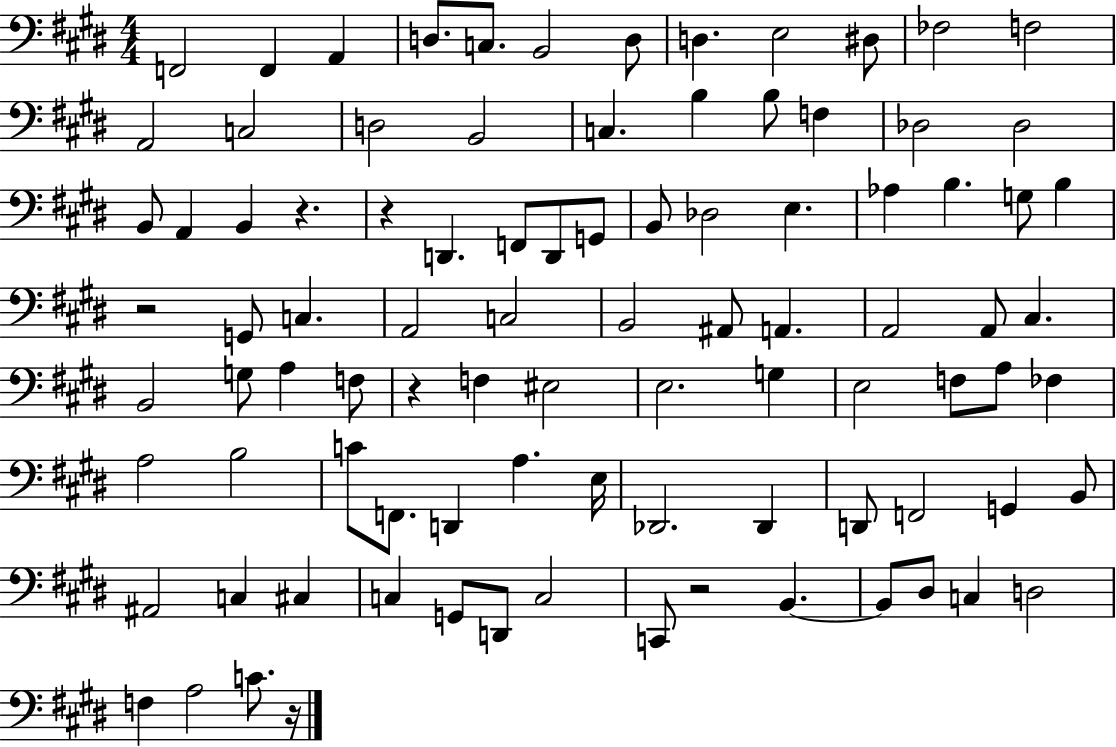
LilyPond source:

{
  \clef bass
  \numericTimeSignature
  \time 4/4
  \key e \major
  f,2 f,4 a,4 | d8. c8. b,2 d8 | d4. e2 dis8 | fes2 f2 | \break a,2 c2 | d2 b,2 | c4. b4 b8 f4 | des2 des2 | \break b,8 a,4 b,4 r4. | r4 d,4. f,8 d,8 g,8 | b,8 des2 e4. | aes4 b4. g8 b4 | \break r2 g,8 c4. | a,2 c2 | b,2 ais,8 a,4. | a,2 a,8 cis4. | \break b,2 g8 a4 f8 | r4 f4 eis2 | e2. g4 | e2 f8 a8 fes4 | \break a2 b2 | c'8 f,8. d,4 a4. e16 | des,2. des,4 | d,8 f,2 g,4 b,8 | \break ais,2 c4 cis4 | c4 g,8 d,8 c2 | c,8 r2 b,4.~ | b,8 dis8 c4 d2 | \break f4 a2 c'8. r16 | \bar "|."
}